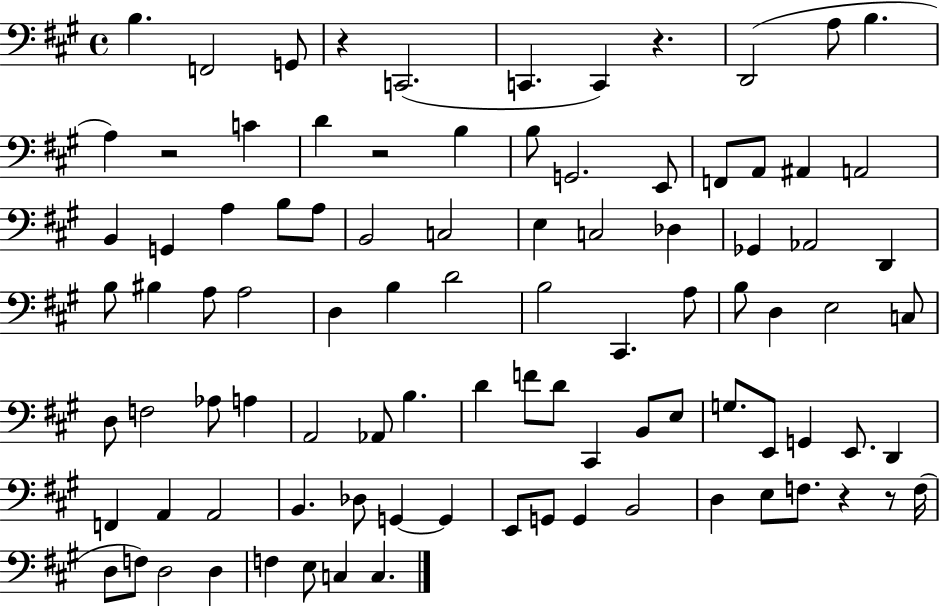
X:1
T:
M:C
L:1/8
K:A clef=bass
B,3 =F,,4 =G,, | z2 (=C,,6 | =C,,3 =C,,2) z3 | (D,,4 A, B,3 |
A,2) z4 =C2 | D2 z4 B,2 | B, =G,,6 E,, | =F,, A,, ^A,,2 =A,,4 |
B,,2 =G,,2 A,2 B, A, | B,,4 =C,4 | E,2 =C,4 _D,2 | _G,,2 _A,,4 D,,2 |
B, ^B,2 A, A,4 | D,2 B,2 D4 | B,4 C,,3 A, | B, D,2 E,4 =C, |
D, =F,4 _A, =A,2 | A,,4 _A,, B,3 | D2 =F D C,,2 B,, E, | =G,3/2 E,, =G,,2 E,,3/2 D,,2 |
=F,,2 A,,2 A,,4 | B,,3 _D, =G,,2- =G,,2 | E,, =G,, =G,,2 B,,4 | D,2 E, =F,3/2 z2 z (=F,/2 |
D, =F,) D,4 D,2 | =F,2 E, =C,2 =C,3 |]